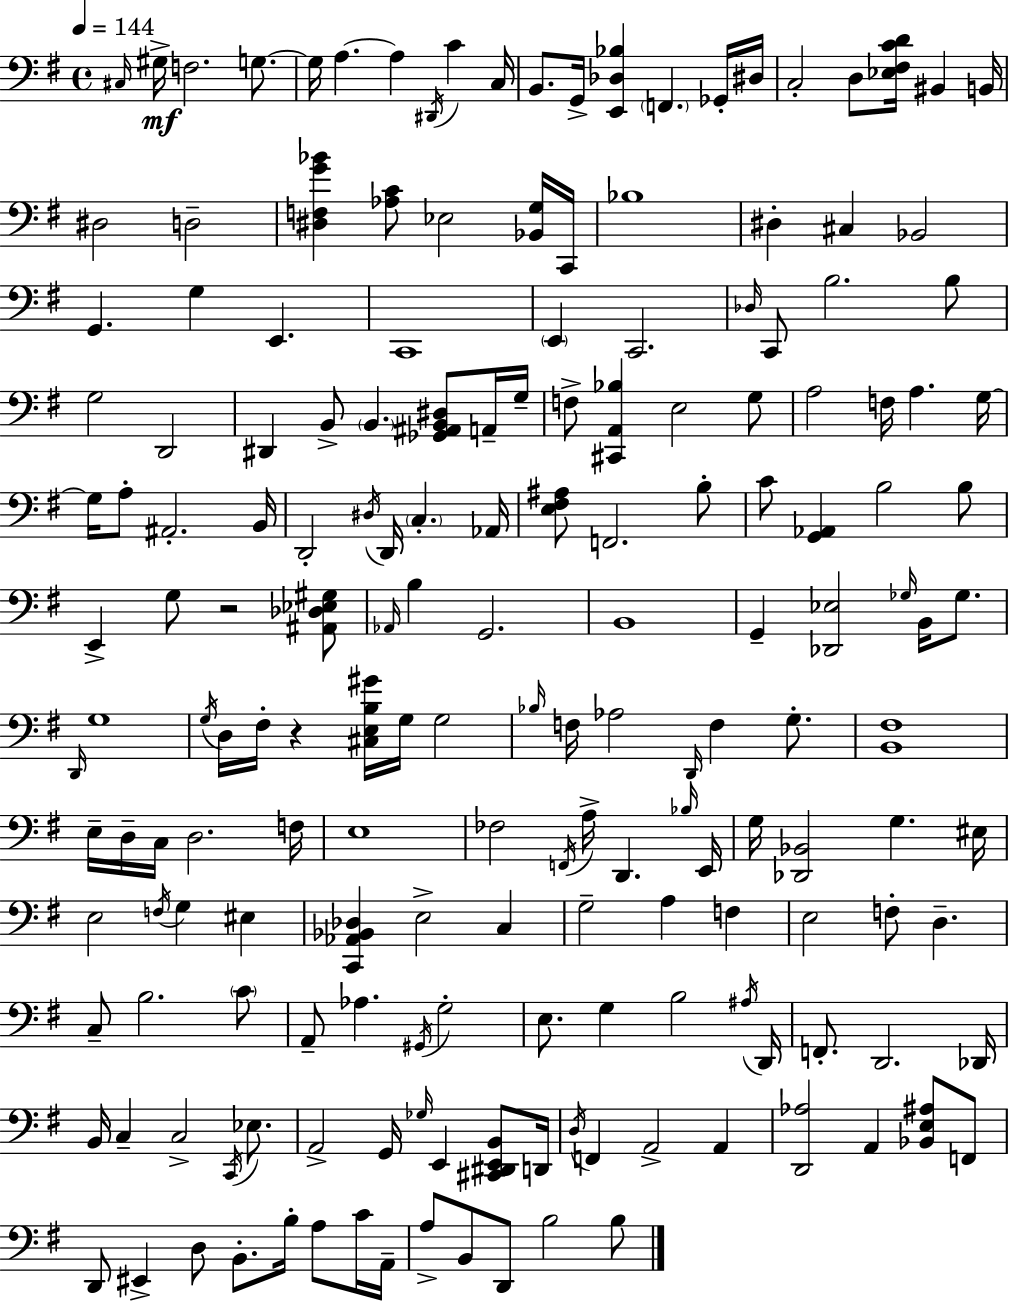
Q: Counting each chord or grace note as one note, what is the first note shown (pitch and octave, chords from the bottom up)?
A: C#3